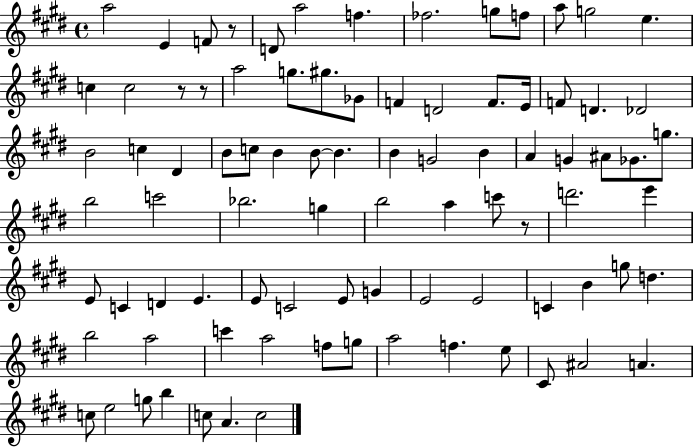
A5/h E4/q F4/e R/e D4/e A5/h F5/q. Fb5/h. G5/e F5/e A5/e G5/h E5/q. C5/q C5/h R/e R/e A5/h G5/e. G#5/e. Gb4/e F4/q D4/h F4/e. E4/s F4/e D4/q. Db4/h B4/h C5/q D#4/q B4/e C5/e B4/q B4/e B4/q. B4/q G4/h B4/q A4/q G4/q A#4/e Gb4/e. G5/e. B5/h C6/h Bb5/h. G5/q B5/h A5/q C6/e R/e D6/h. E6/q E4/e C4/q D4/q E4/q. E4/e C4/h E4/e G4/q E4/h E4/h C4/q B4/q G5/e D5/q. B5/h A5/h C6/q A5/h F5/e G5/e A5/h F5/q. E5/e C#4/e A#4/h A4/q. C5/e E5/h G5/e B5/q C5/e A4/q. C5/h